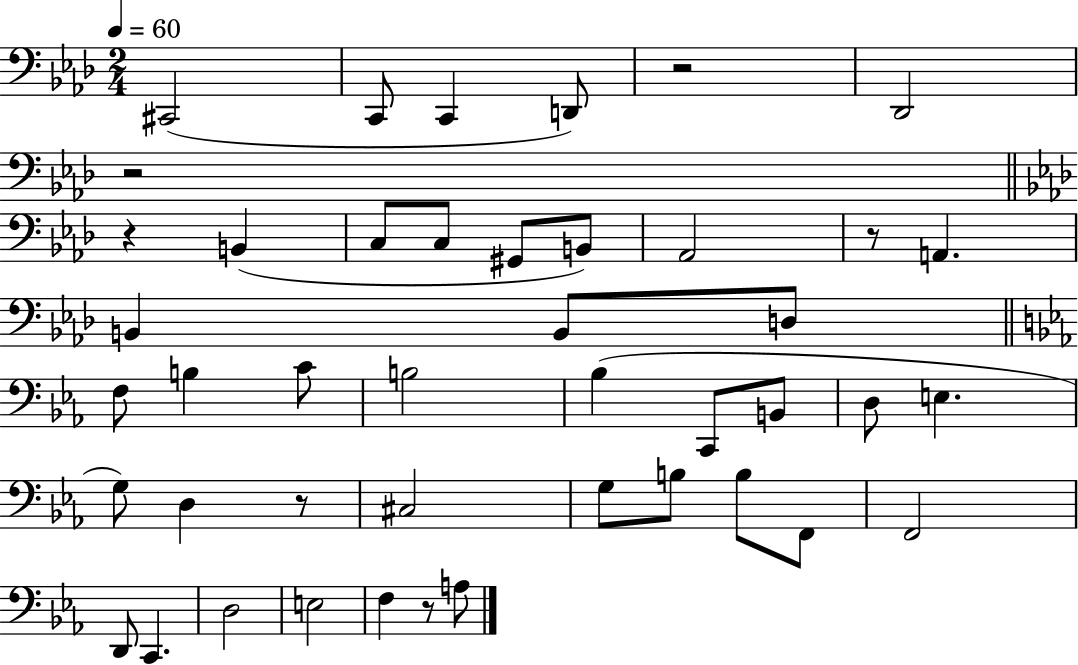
C#2/h C2/e C2/q D2/e R/h Db2/h R/h R/q B2/q C3/e C3/e G#2/e B2/e Ab2/h R/e A2/q. B2/q B2/e D3/e F3/e B3/q C4/e B3/h Bb3/q C2/e B2/e D3/e E3/q. G3/e D3/q R/e C#3/h G3/e B3/e B3/e F2/e F2/h D2/e C2/q. D3/h E3/h F3/q R/e A3/e